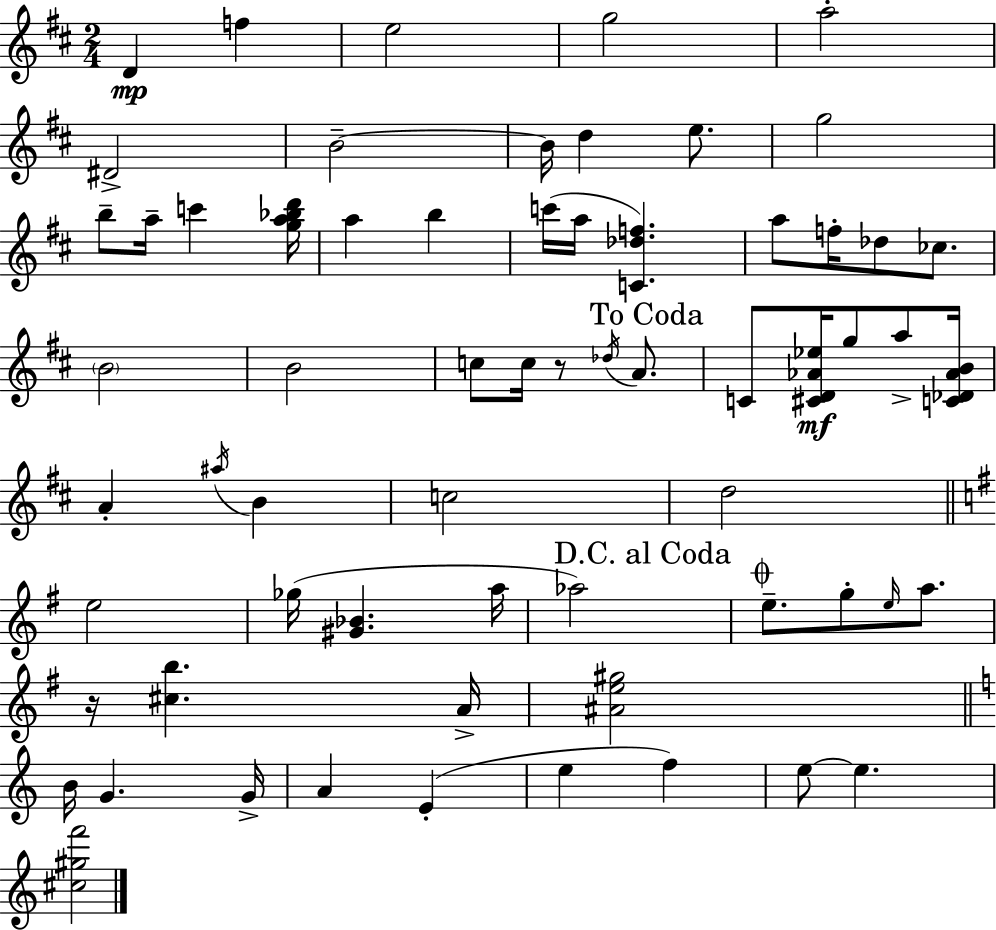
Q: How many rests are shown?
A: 2